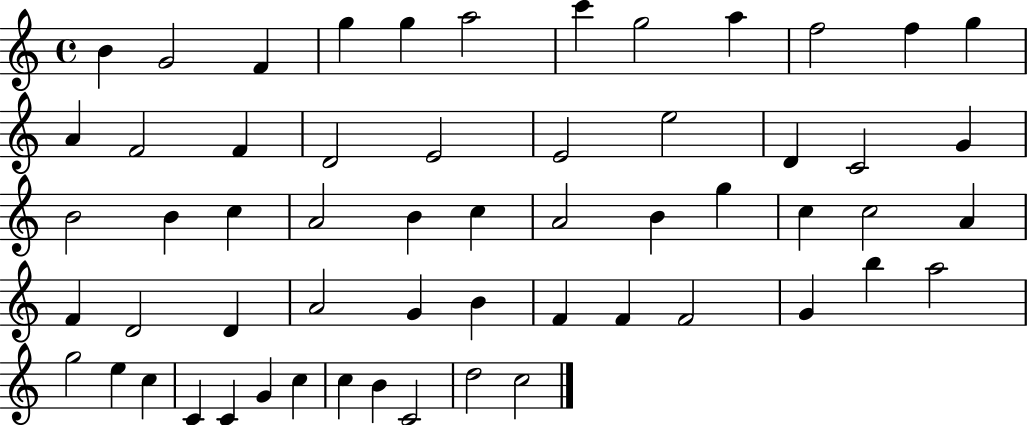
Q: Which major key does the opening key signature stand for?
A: C major